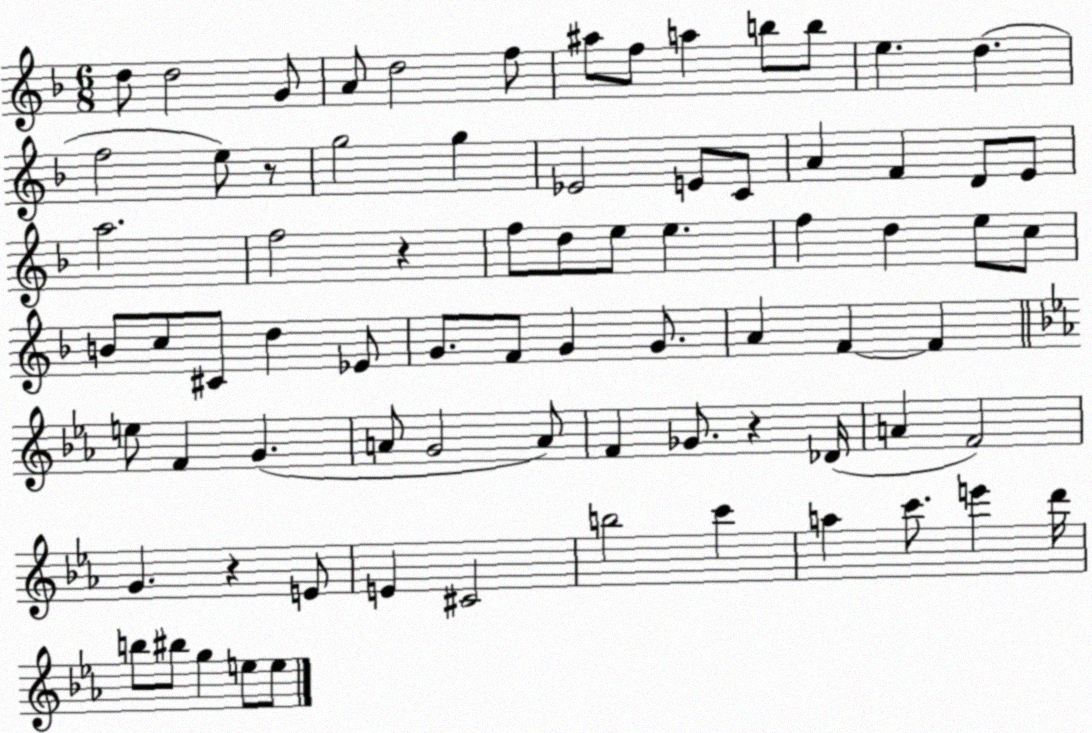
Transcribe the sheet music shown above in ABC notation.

X:1
T:
M:6/8
L:1/8
K:F
d d4 G | A d4 f | ^a f =a2 =b =b | e3 (d3 |
f4 e) z | g4 g2 | _E4 =E C | A2 F2 D E |
a6 | f4 z2 | f d e e3 | f2 d2 e c |
=B c ^C d2 _E | G3/2 F G2 G3/2 | A2 F2- F2 ||
K:Eb
=e F2 (G3 | =A G4 =A) | F2 _G3/2 z2 (_D/2 | =A2 F4) |
G3 z2 =E | =E2 ^C4 | =b4 c'2 | =a2 c'3/2 =e'2 d'/2 |
=b ^b g2 =e =e |]